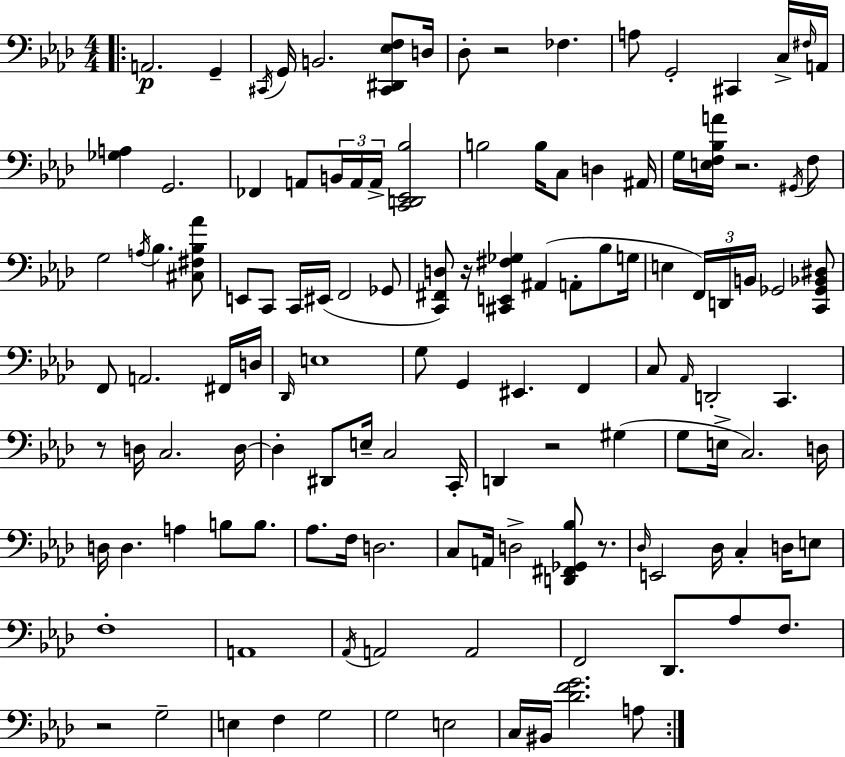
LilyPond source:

{
  \clef bass
  \numericTimeSignature
  \time 4/4
  \key f \minor
  \repeat volta 2 { \bar ".|:" a,2.\p g,4-- | \acciaccatura { cis,16 } g,16 b,2. <cis, dis, ees f>8 d16 | des8-. r2 fes4. | a8 g,2-. cis,4 c16-> \grace { fis16 } a,16 | \break <ges a>4 g,2. | fes,4 a,8 \tuplet 3/2 { b,16 a,16 a,16-> } <c, d, ees, bes>2 | b2 b16 c8 d4 ais,16 | g16 <e f bes a'>16 r2. \acciaccatura { gis,16 } f8 | \break g2 \acciaccatura { a16 } bes4. <cis fis bes aes'>8 | e,8 c,8 c,16 eis,16( f,2 ges,8 | <c, fis, d>8) r16 <cis, e, fis ges>4 ais,4( a,8-. bes8 g16 | e4 \tuplet 3/2 { f,16) d,16 b,16 } ges,2 <c, ges, bes, dis>8 | \break f,8 a,2. fis,16 d16 | \grace { des,16 } e1 | g8 g,4 eis,4. f,4 | c8 \grace { aes,16 } d,2-. c,4. | \break r8 d16 c2. d16~ | d4-. dis,8 e16-- c2 c,16-. | d,4 r2 gis4( | g8 e16-> c2.) d16 | \break d16 d4. a4 b8 b8. | aes8. f16 d2. | c8 a,16 d2-> <d, fis, ges, bes>8 r8. | \grace { des16 } e,2 des16 c4-. d16 e8 | \break f1-. | a,1 | \acciaccatura { aes,16 } a,2 a,2 | f,2 des,8. aes8 f8. | \break r2 g2-- | e4 f4 g2 | g2 e2 | c16 bis,16 <des' f' g'>2. a8 | \break }
}